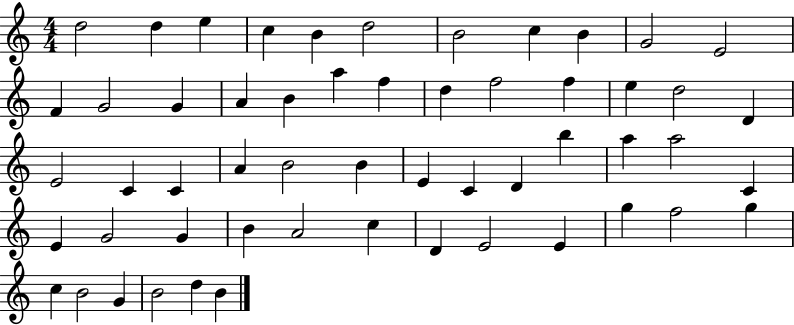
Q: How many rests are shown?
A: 0